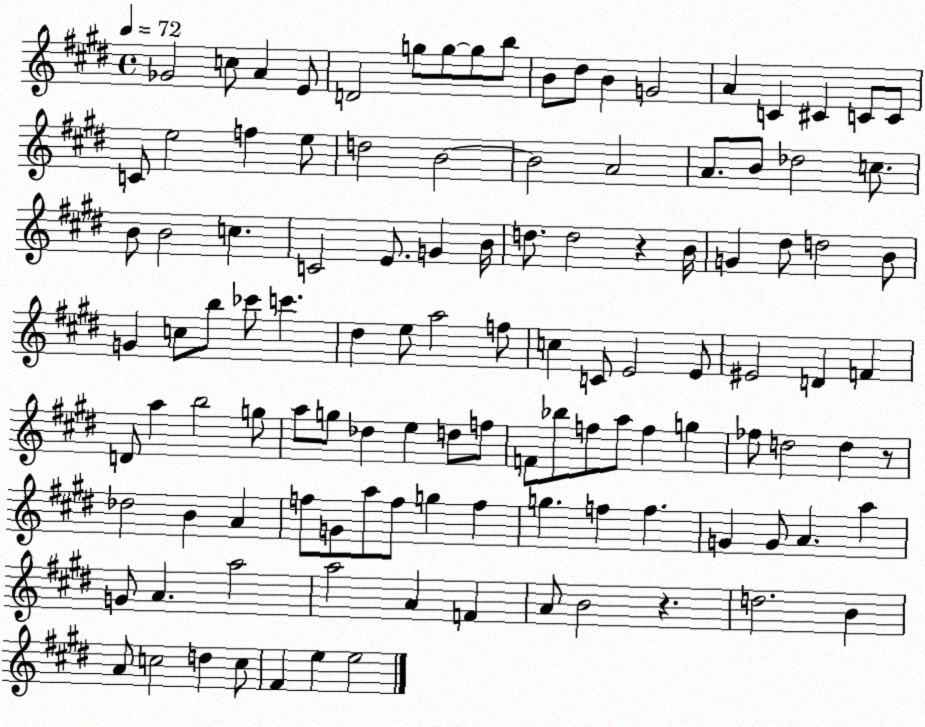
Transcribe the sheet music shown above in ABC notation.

X:1
T:
M:C
L:1/8
Q:1/4=72
K:E
_G4 =c A2 E | =D4 =g =g- =g b | B d B2 =G4 | A2 =C2 ^C2 =C =C |
=C e4 =f2 e | =d4 B4- | B4 A4 | A3/2 B _d4 =c3/2 |
B B4 =c3 | =C4 E3/2 =G2 B/2 | =d3/2 =d4 z2 B/2 | =G2 d =d4 B |
=G2 =c b _c' =c'3 | d2 e a4 =f | =c2 =C E4 E | ^E4 =D2 =F2 |
=D a2 b4 =g | a =g _d2 e2 =d =f | =F _b =f a =f2 =g2 | _f =d4 =d2 z |
_d4 B2 A2 | =f =G a =f =g2 =f2 | =g3 =f2 =f3 | =G2 =G A3 a2 |
=G A3 a4 | a4 A2 =F2 | A B4 z3 | =d6 B2 |
A =c4 =d2 =c | F2 e2 e4 |]